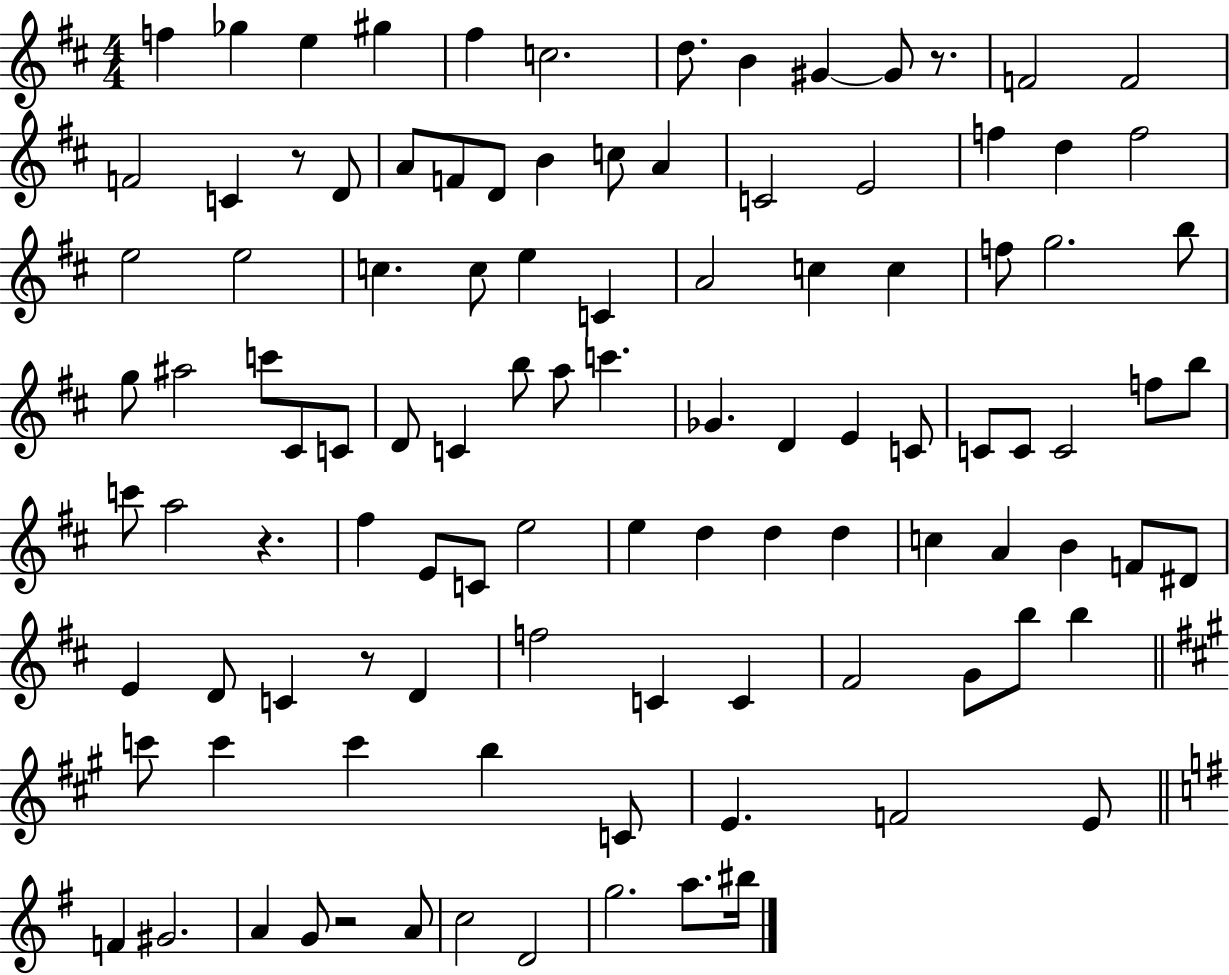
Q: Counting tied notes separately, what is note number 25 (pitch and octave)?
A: D5